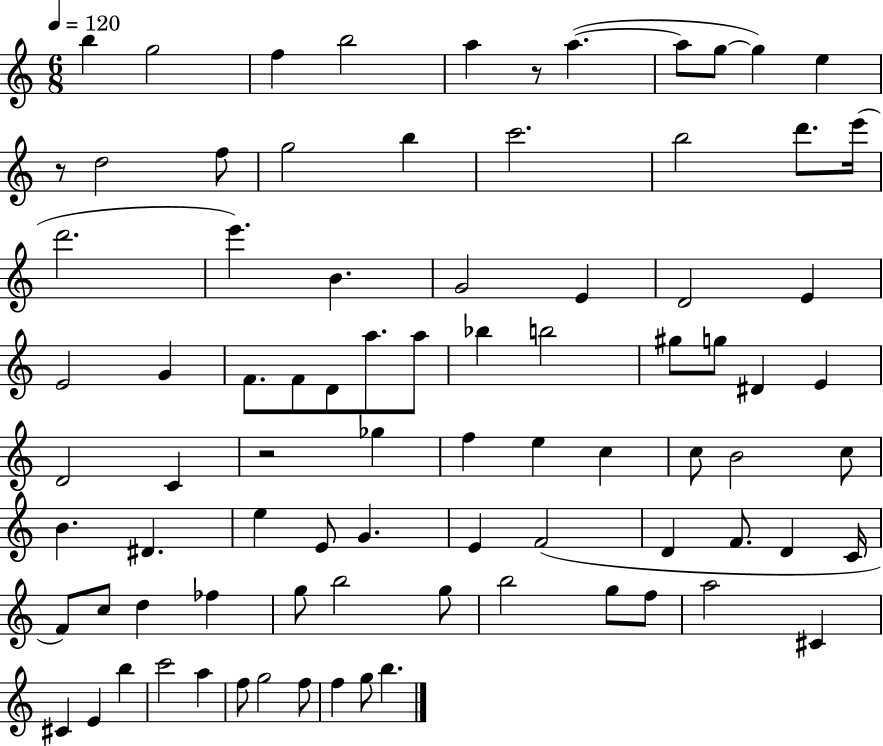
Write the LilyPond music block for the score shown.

{
  \clef treble
  \numericTimeSignature
  \time 6/8
  \key c \major
  \tempo 4 = 120
  b''4 g''2 | f''4 b''2 | a''4 r8 a''4.~( | a''8 g''8~ g''4) e''4 | \break r8 d''2 f''8 | g''2 b''4 | c'''2. | b''2 d'''8. e'''16( | \break d'''2. | e'''4.) b'4. | g'2 e'4 | d'2 e'4 | \break e'2 g'4 | f'8. f'8 d'8 a''8. a''8 | bes''4 b''2 | gis''8 g''8 dis'4 e'4 | \break d'2 c'4 | r2 ges''4 | f''4 e''4 c''4 | c''8 b'2 c''8 | \break b'4. dis'4. | e''4 e'8 g'4. | e'4 f'2( | d'4 f'8. d'4 c'16 | \break f'8) c''8 d''4 fes''4 | g''8 b''2 g''8 | b''2 g''8 f''8 | a''2 cis'4 | \break cis'4 e'4 b''4 | c'''2 a''4 | f''8 g''2 f''8 | f''4 g''8 b''4. | \break \bar "|."
}